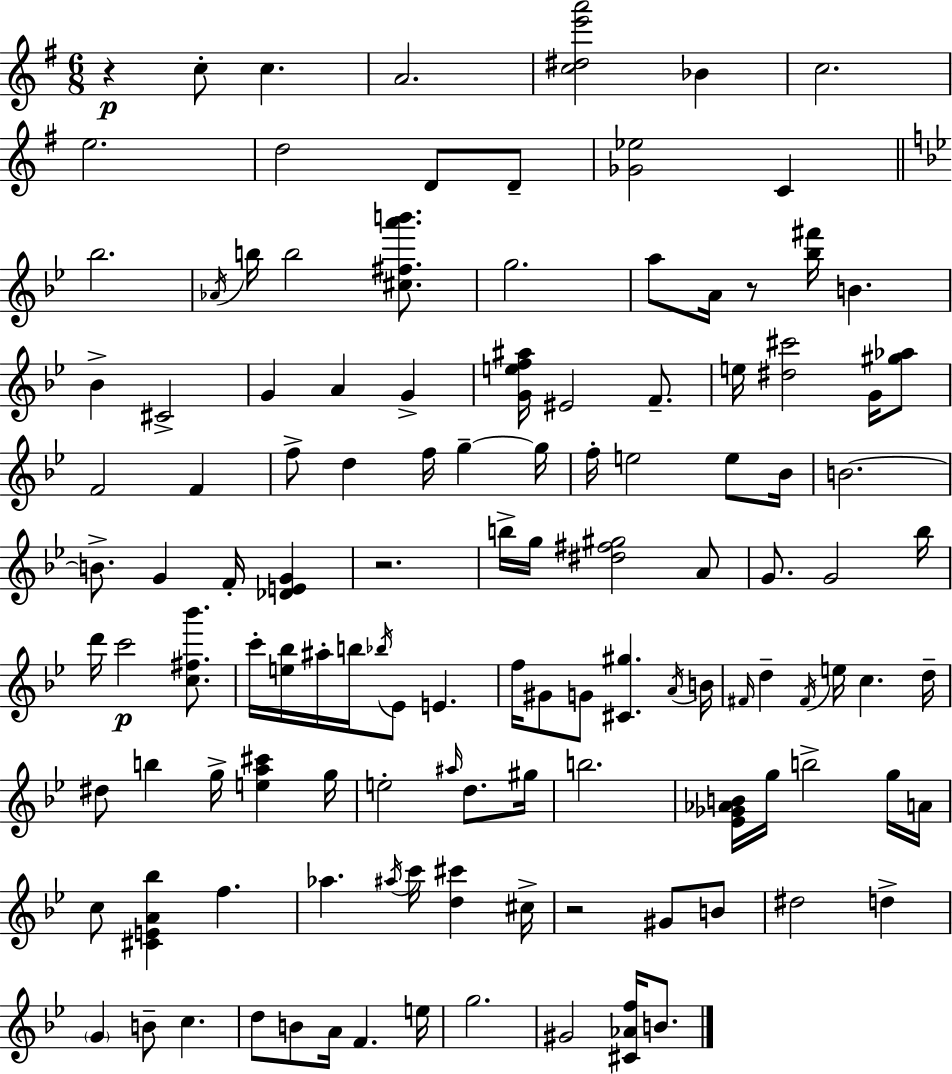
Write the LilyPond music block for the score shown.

{
  \clef treble
  \numericTimeSignature
  \time 6/8
  \key g \major
  r4\p c''8-. c''4. | a'2. | <c'' dis'' e''' a'''>2 bes'4 | c''2. | \break e''2. | d''2 d'8 d'8-- | <ges' ees''>2 c'4 | \bar "||" \break \key bes \major bes''2. | \acciaccatura { aes'16 } b''16 b''2 <cis'' fis'' a''' b'''>8. | g''2. | a''8 a'16 r8 <bes'' fis'''>16 b'4. | \break bes'4-> cis'2-> | g'4 a'4 g'4-> | <g' e'' f'' ais''>16 eis'2 f'8.-- | e''16 <dis'' cis'''>2 g'16 <gis'' aes''>8 | \break f'2 f'4 | f''8-> d''4 f''16 g''4--~ g''16 | f''16-. e''2 e''8 bes'16 | b'2.~ | \break b'8.-> g'4 f'16-. <des' e' g'>4 | r2. | b''16-> g''16 <dis'' fis'' gis''>2 a'8 | g'8. g'2 bes''16 | \break d'''16 c'''2\p <c'' fis'' bes'''>8. | c'''16-. <e'' bes''>16 ais''16-. b''16 \acciaccatura { bes''16 } ees'8 e'4. | f''16 gis'8 g'8 <cis' gis''>4. \acciaccatura { a'16 } b'16 | \grace { fis'16 } d''4-- \acciaccatura { fis'16 } e''16 c''4. d''16-- | \break dis''8 b''4 g''16-> <e'' a'' cis'''>4 g''16 | e''2-. \grace { ais''16 } d''8. gis''16 | b''2. | <ees' ges' aes' b'>16 g''16 b''2-> g''16 a'16 | \break c''8 <cis' e' a' bes''>4 f''4. | aes''4. \acciaccatura { ais''16 } c'''16 <d'' cis'''>4 cis''16-> | r2 gis'8 b'8 | dis''2 d''4-> | \break \parenthesize g'4 b'8-- c''4. | d''8 b'8 a'16 f'4. e''16 | g''2. | gis'2 <cis' aes' f''>16 b'8. | \break \bar "|."
}